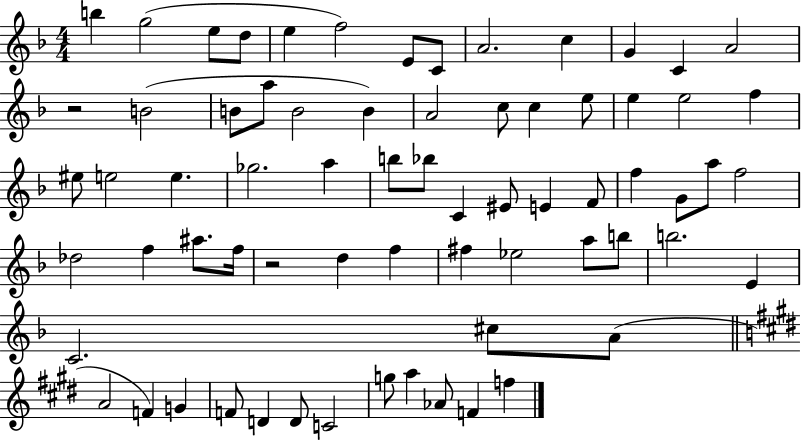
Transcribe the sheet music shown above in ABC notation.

X:1
T:
M:4/4
L:1/8
K:F
=b2 (g4 e d | e2 f4) E C | A6 c2 | G2 C2 A4 |
z4 (=B4 | =B a =B4 =B2) | A4 c c2 e | e2 e4 f2 |
^e =e4 =e3 | _g6 a2 | =b _b C2 ^E =E2 F | f2 G a f4 |
_d4 f2 ^a3/2 f/2 | z4 d2 f2 | ^f2 _e4 a =b | =b6 E2 |
C6 ^c (A ||
K:E
A4 =F2) =G2 | =F =D2 =D =C4 | =g a2 _A =F2 =f2 |]